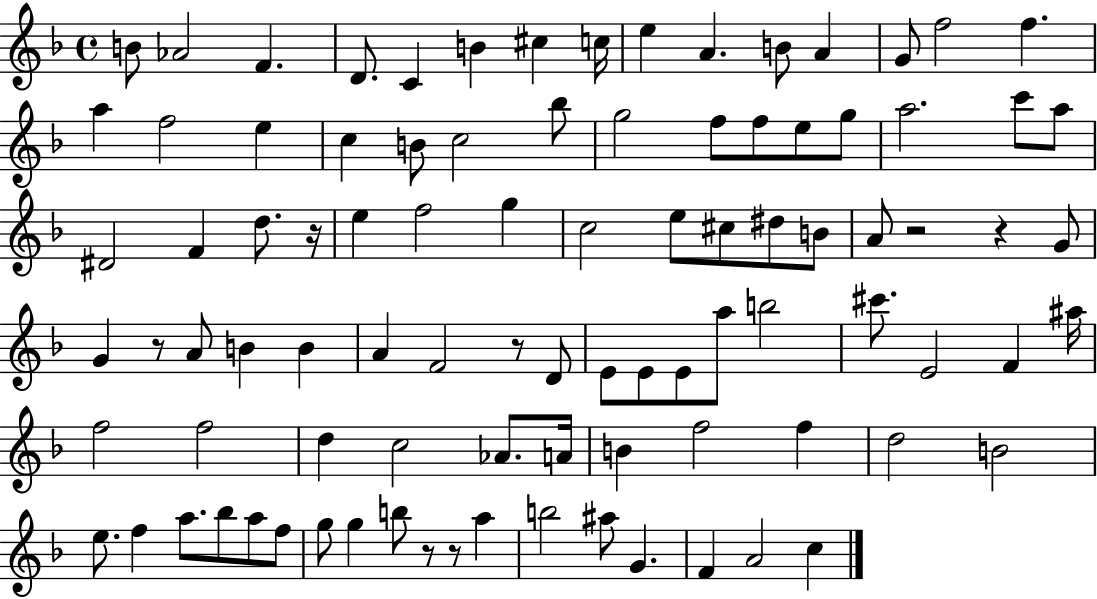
X:1
T:
M:C
L:1/8
K:F
=B _A4 F3 | D3/2 C2 =B2 ^c2 =c/2 | e2 A3 =B A2 | G f4 f3 |
a2 f4 e2 | c2 =B c4 _b | g4 f f e g | a6 c' a |
^D4 F2 =d3/2 z/2 | e2 f4 g2 | c4 e ^c ^d =B | A z4 z2 G |
G2 z A =B2 =B2 | A2 F4 z D | E E E a =b4 | ^c'3/2 E4 F2 ^a/2 |
f4 f4 | d2 c4 _A3/2 =A/2 | =B2 f4 f2 | d4 =B4 |
e3/2 f2 a3/2 b a f | g g2 =b z z a2 | =b4 ^a G3 | F2 A4 c2 |]